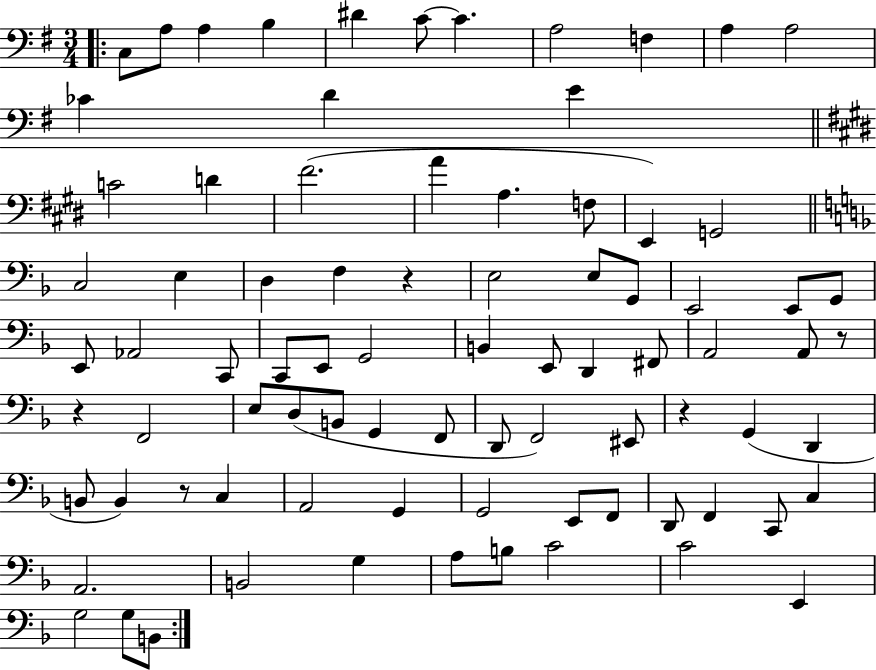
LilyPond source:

{
  \clef bass
  \numericTimeSignature
  \time 3/4
  \key g \major
  \repeat volta 2 { \bar ".|:" c8 a8 a4 b4 | dis'4 c'8~ c'4. | a2 f4 | a4 a2 | \break ces'4 d'4 e'4 | \bar "||" \break \key e \major c'2 d'4 | fis'2.( | a'4 a4. f8 | e,4) g,2 | \break \bar "||" \break \key f \major c2 e4 | d4 f4 r4 | e2 e8 g,8 | e,2 e,8 g,8 | \break e,8 aes,2 c,8 | c,8 e,8 g,2 | b,4 e,8 d,4 fis,8 | a,2 a,8 r8 | \break r4 f,2 | e8 d8( b,8 g,4 f,8 | d,8 f,2) eis,8 | r4 g,4( d,4 | \break b,8 b,4) r8 c4 | a,2 g,4 | g,2 e,8 f,8 | d,8 f,4 c,8 c4 | \break a,2. | b,2 g4 | a8 b8 c'2 | c'2 e,4 | \break g2 g8 b,8 | }
}